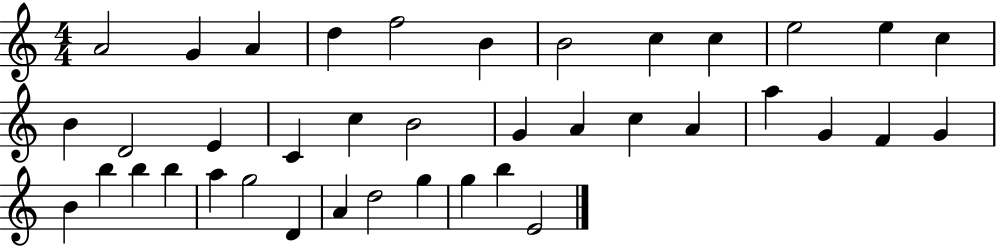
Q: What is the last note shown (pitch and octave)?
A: E4